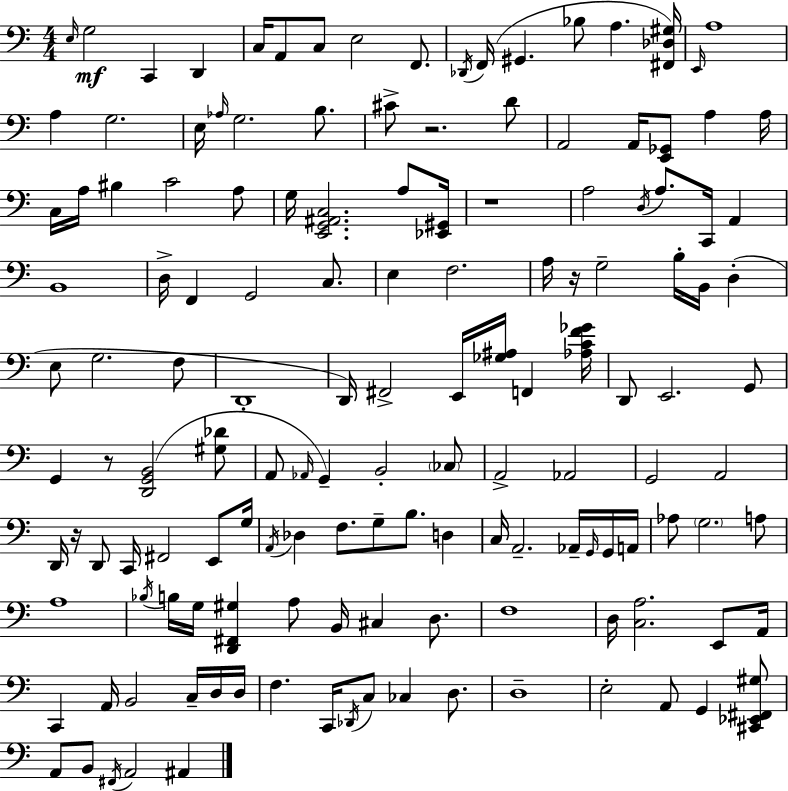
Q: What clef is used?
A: bass